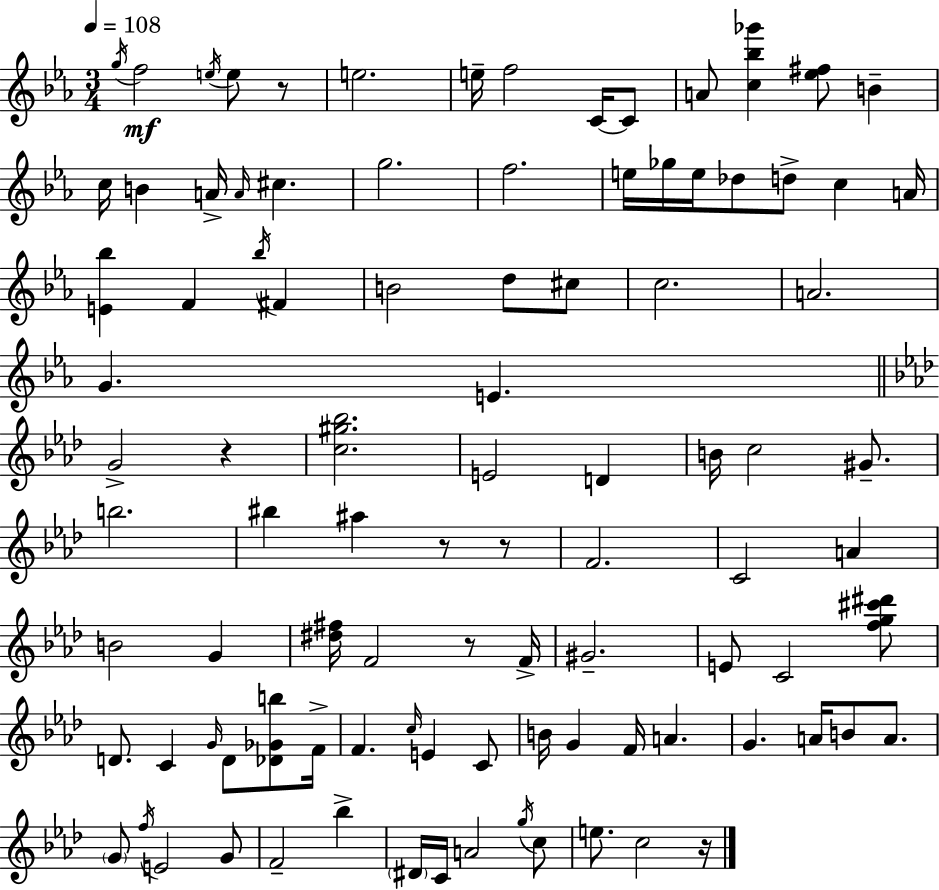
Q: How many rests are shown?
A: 6